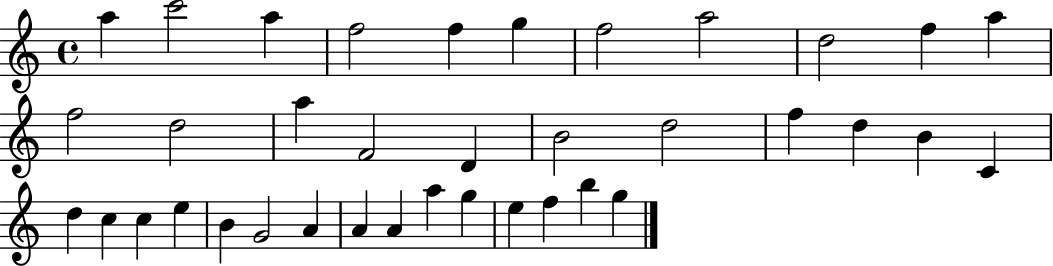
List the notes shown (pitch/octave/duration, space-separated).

A5/q C6/h A5/q F5/h F5/q G5/q F5/h A5/h D5/h F5/q A5/q F5/h D5/h A5/q F4/h D4/q B4/h D5/h F5/q D5/q B4/q C4/q D5/q C5/q C5/q E5/q B4/q G4/h A4/q A4/q A4/q A5/q G5/q E5/q F5/q B5/q G5/q